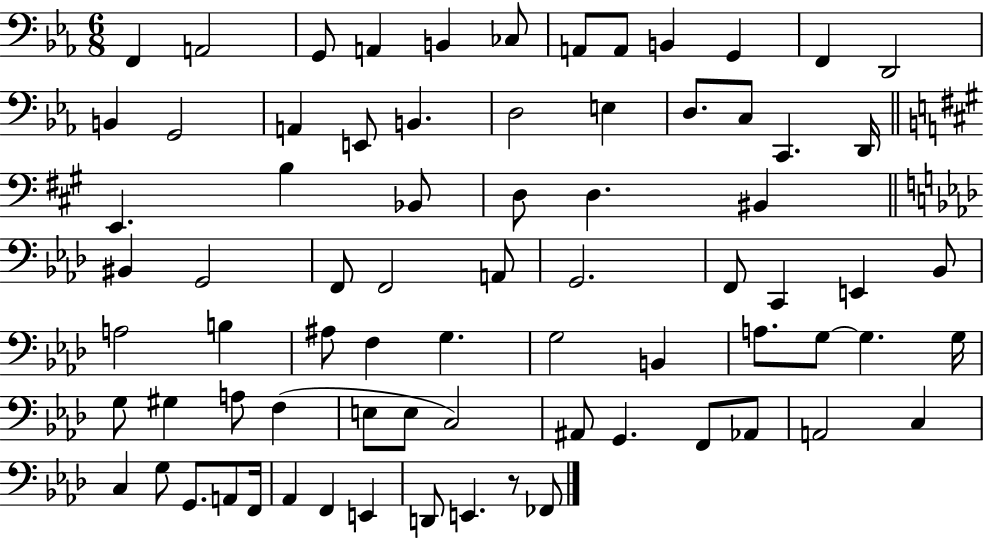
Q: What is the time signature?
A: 6/8